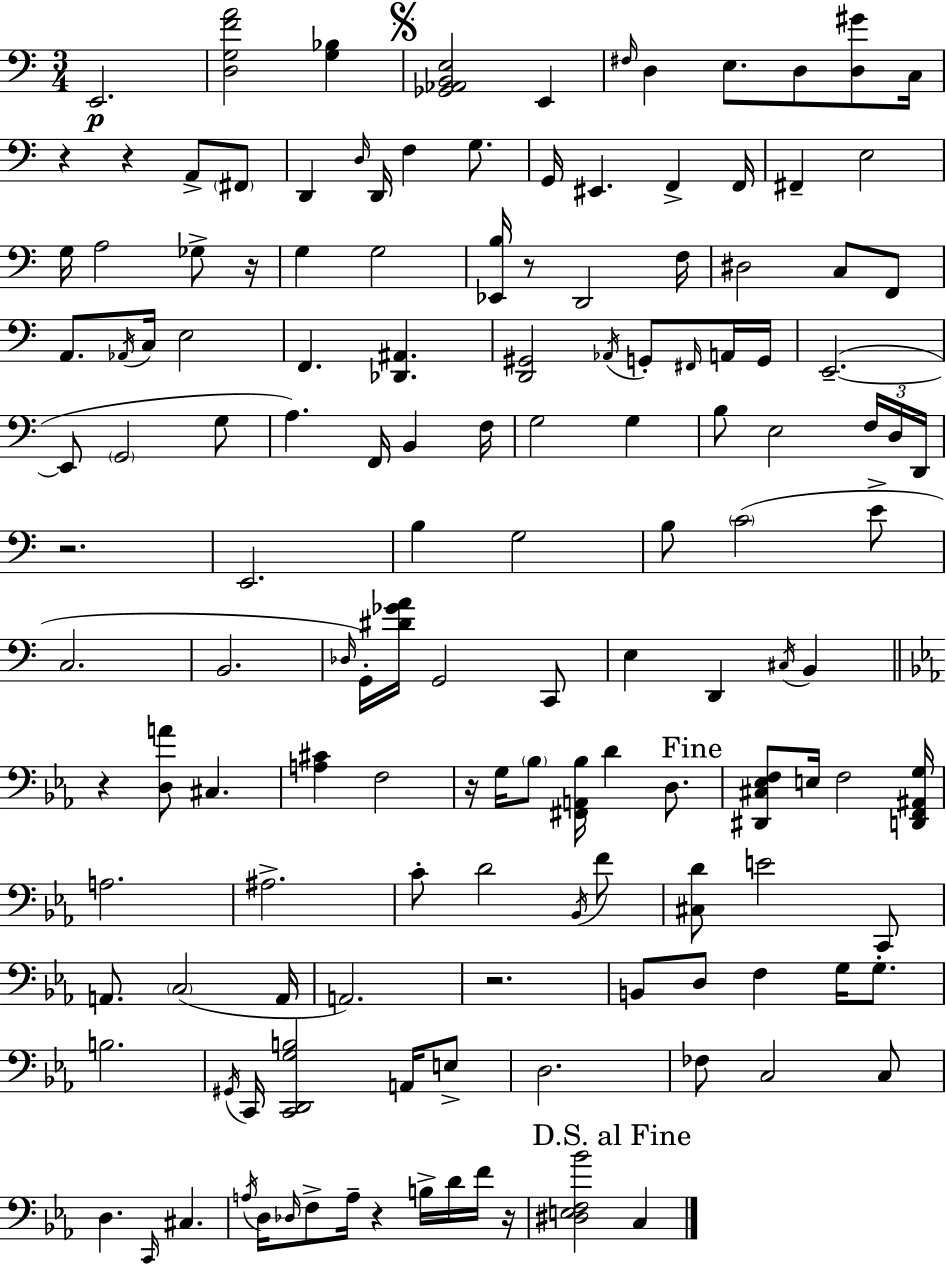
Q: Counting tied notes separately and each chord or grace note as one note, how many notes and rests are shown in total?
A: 143